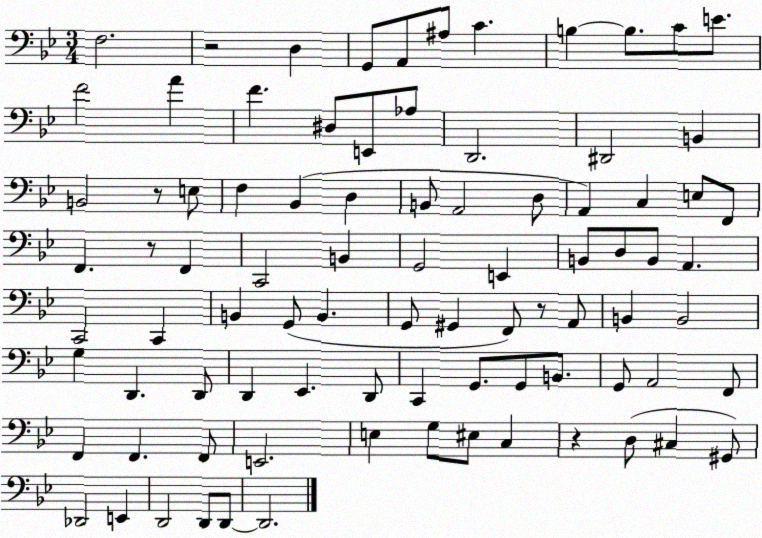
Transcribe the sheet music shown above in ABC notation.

X:1
T:
M:3/4
L:1/8
K:Bb clef=bass
F,6 | z4 D,2 | G,, A,, ^A, C3 | =B,2- =B,3/2 C =E3/2 |
F4 A2 | F3 ^D, =E,, _A, | D,,6 | ^D,,4 =B,,2 |
=B,,4 z =E, | F,2 (B,,2 D,2 | =B,, A,,4 D, | A,,2) C,2 =E, F,, |
F,,3 z F,,2 | C,,4 =B,,2 | G,,4 =E,,2 | =B,, D, =B,, A,,3 |
C,,4 C,,2 | =B,,2 (G,, =B,,3 | G,, ^G,,2 F,,) z A,, | =B,,2 =B,,4 |
G,2 D,,3 D,, | D,,2 E,,3 D,, | C,,2 G,,3/2 G,, =B,,3/2 | G,, A,,4 F,, |
F,,2 F,,3 F,, | =E,,6 | =E,2 G, ^E, C,2 | z2 (D, ^C,2 ^G,,) |
_D,,4 =E,,2 | D,,4 D,, D,,- | D,,6 |]